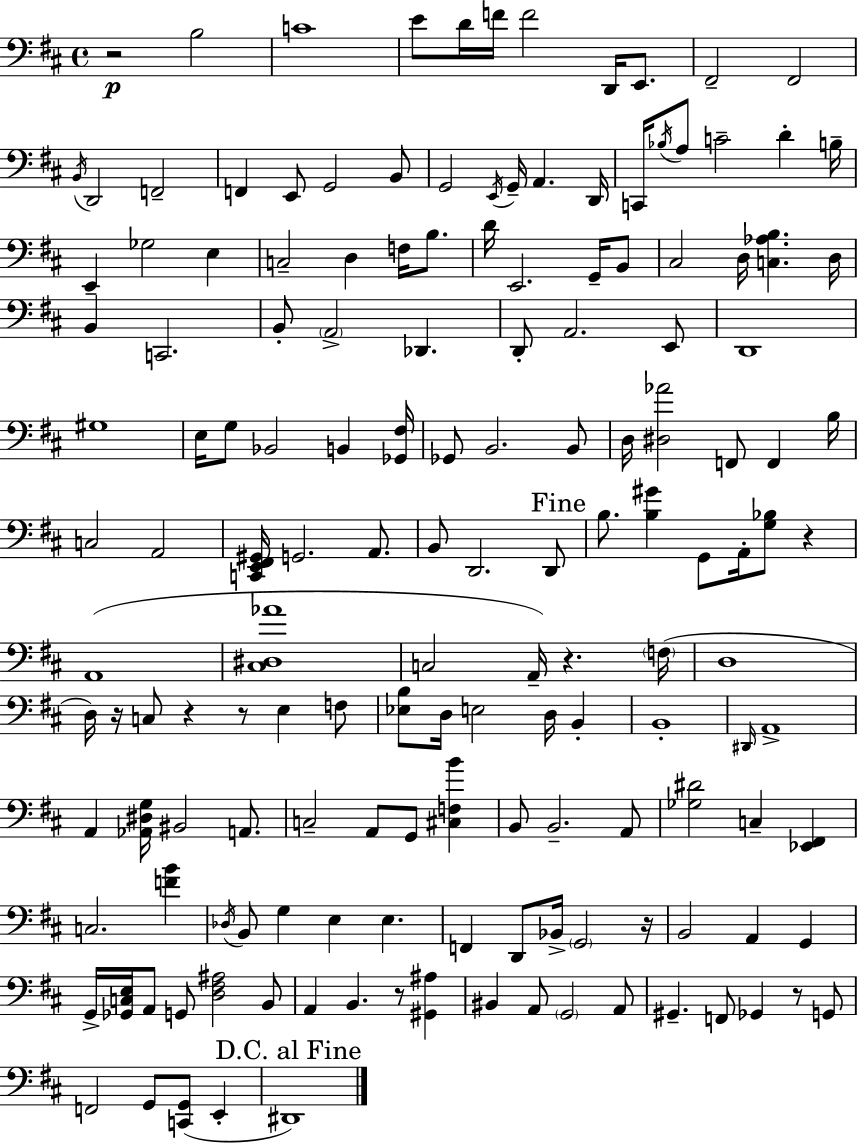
X:1
T:
M:C
L:1/8
K:D clef=bass
!p!z4 B,4 | =C8 | E D/2 =F/2 =F4 D,,/2 E,,3/2 | !tenuto!F,,4 F,,4 |
{/B,,/2} D,,4 !tenuto!=F,,4 | =F,,2 E,, G,,4 B,, | G,,4 {/E,,/2} !tenuto!G,,/2 A,,3 D,,/2 | =C,,/2 {/_B,/2} A, !tenuto!=C4 .D2 !tenuto!=B,/2 |
!tenuto!E,,2 _G,4 E,2 | !tenuto!=C,4 D,2 =F,/2 B,3/2 | D/2 E,,6 !tenuto!G,,/2 B,, | C,4 D,/2 [=C,_A,B,]3 D,/2 |
B,,2 =C,,6 | .B,, !accent!A,,4 _D,,3 | .D,, A,,6 E,, | D,,8 |
^G,8 | E,/2 G, _B,,4 =B,,2 [_G,,F,]/2 | _G,, B,,6 B,, | D,/2 [^D,_A]4 =F,, =F,,2 B,/2 |
=C,4 A,,4 | [=C,,E,,F,,^G,,]/2 =G,,6 A,,3/2 | B,, D,,6 D,, "^Fine"| B,3/2 [B,^G]2 =G,, .A,,/2 [=G,_B,] z2 |
(A,,8 | [C,^D,_A]8 | =C,4 !tenuto!A,,/2) z3 (=F,/2 | D,8 |
D,/2) z/2 =C, z2 z E,2 =F, | [_E,B,] D,/2 =E,4 D,/2 .B,,2 | .B,,8 | {^D,,/2} !accent!A,,8 |
A,,2 [_A,,^D,G,]/2 ^B,,4 =A,,3/2 | !tenuto!=C,4 A,, G,, [^C,=F,B]2 | B,, !tenuto!B,,6 A,, | [_G,^D]4 !tenuto!=C,2 [_E,,F,,]2 |
=C,6 [=FB]2 | {/_D,/2} B,, G,2 E,2 E,3 | =F,,2 D,, !accent!_B,,/2 G,,4 z/2 | B,,4 A,,2 G,,2 |
!accent!G,,/2 [_G,,=C,E,]/2 A,, =G,, [D,F,^A,]4 B,, | A,,2 B,,3 z [^G,,^A,]2 | ^B,,2 A,, G,,4 A,, | !tenuto!^G,,3 =F,, _G,,2 z =G,, |
=F,,4 G,, ([=C,,G,,] .E,,2 | ^D,,8) "^D.C. al Fine"|]